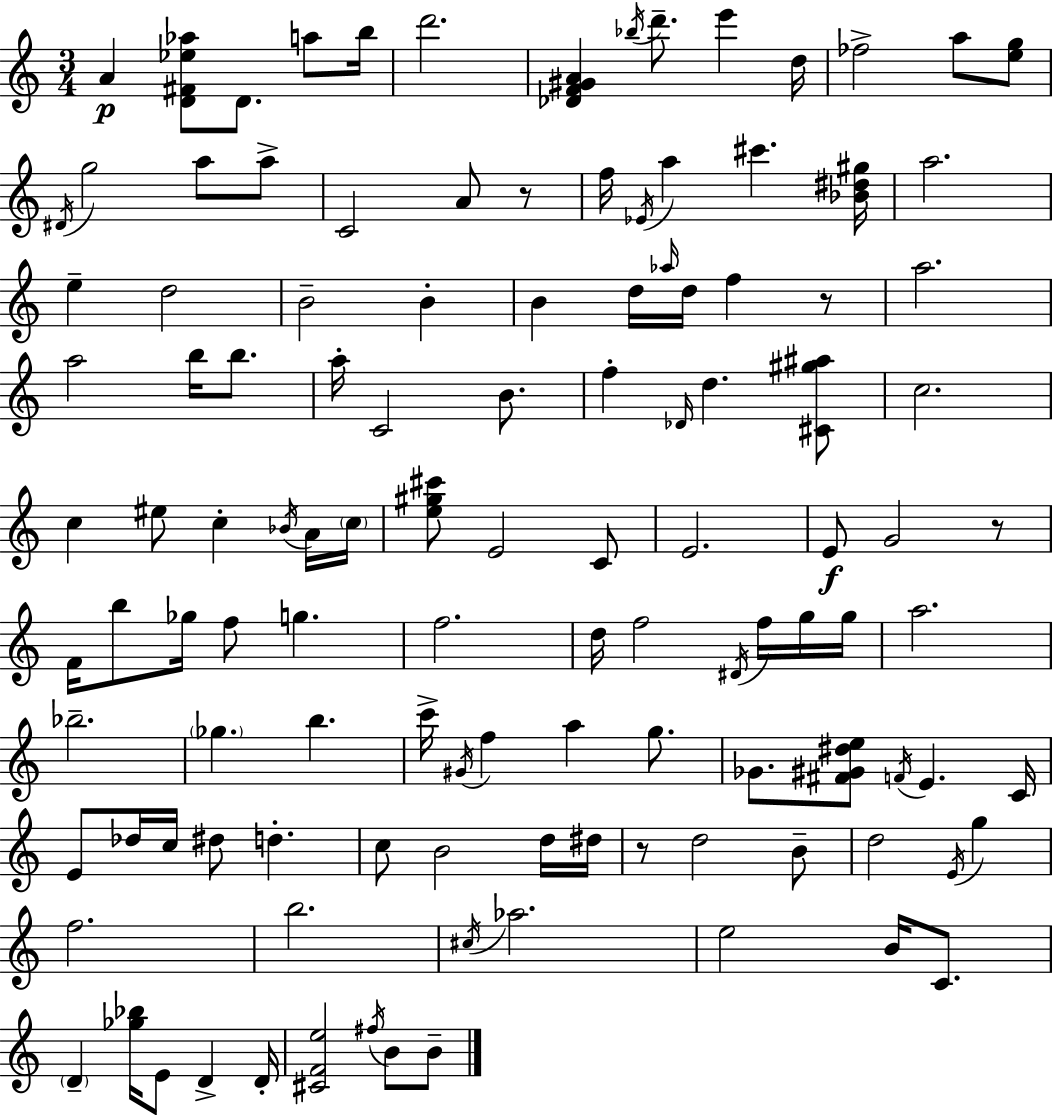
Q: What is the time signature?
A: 3/4